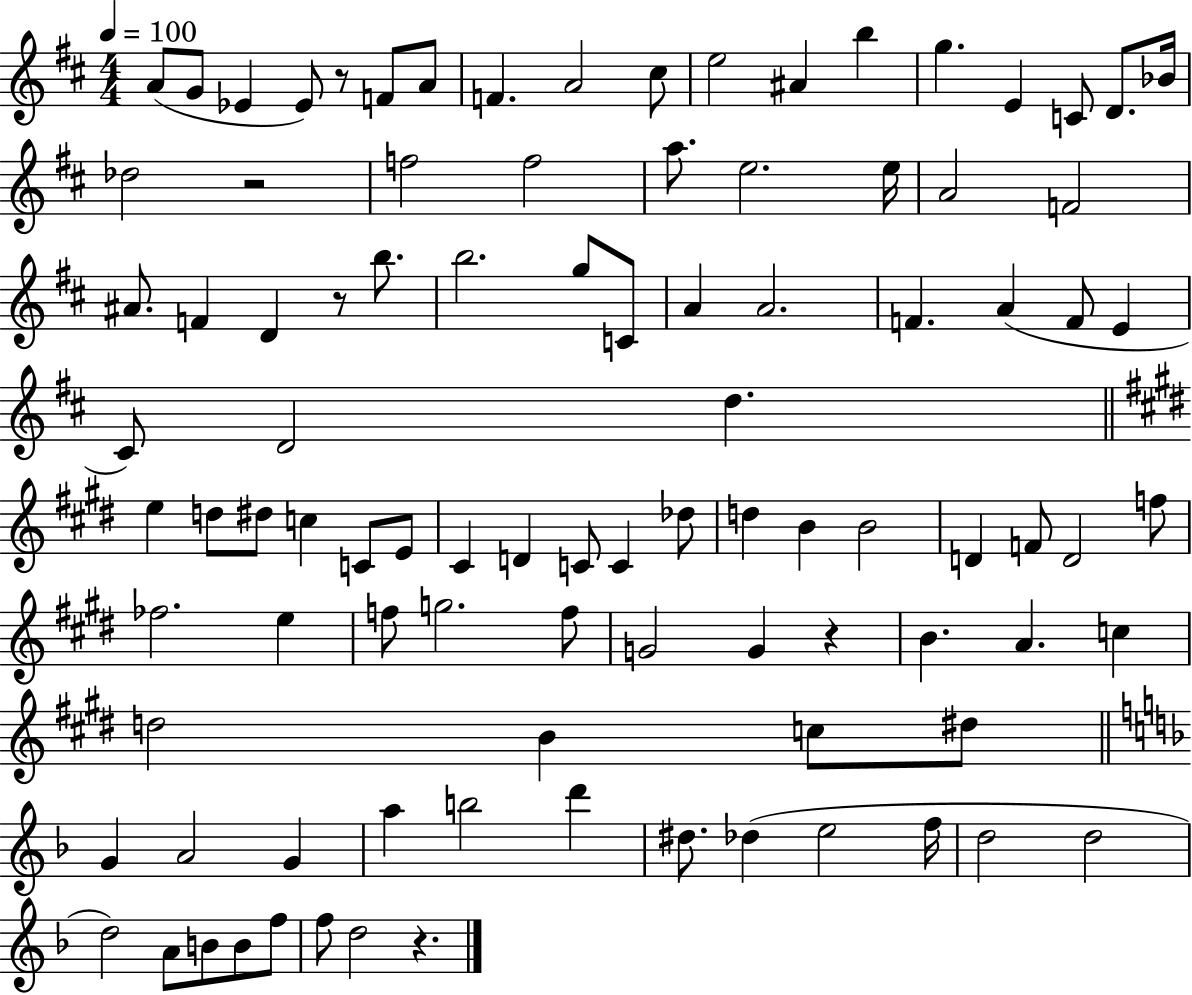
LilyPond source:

{
  \clef treble
  \numericTimeSignature
  \time 4/4
  \key d \major
  \tempo 4 = 100
  a'8( g'8 ees'4 ees'8) r8 f'8 a'8 | f'4. a'2 cis''8 | e''2 ais'4 b''4 | g''4. e'4 c'8 d'8. bes'16 | \break des''2 r2 | f''2 f''2 | a''8. e''2. e''16 | a'2 f'2 | \break ais'8. f'4 d'4 r8 b''8. | b''2. g''8 c'8 | a'4 a'2. | f'4. a'4( f'8 e'4 | \break cis'8) d'2 d''4. | \bar "||" \break \key e \major e''4 d''8 dis''8 c''4 c'8 e'8 | cis'4 d'4 c'8 c'4 des''8 | d''4 b'4 b'2 | d'4 f'8 d'2 f''8 | \break fes''2. e''4 | f''8 g''2. f''8 | g'2 g'4 r4 | b'4. a'4. c''4 | \break d''2 b'4 c''8 dis''8 | \bar "||" \break \key f \major g'4 a'2 g'4 | a''4 b''2 d'''4 | dis''8. des''4( e''2 f''16 | d''2 d''2 | \break d''2) a'8 b'8 b'8 f''8 | f''8 d''2 r4. | \bar "|."
}